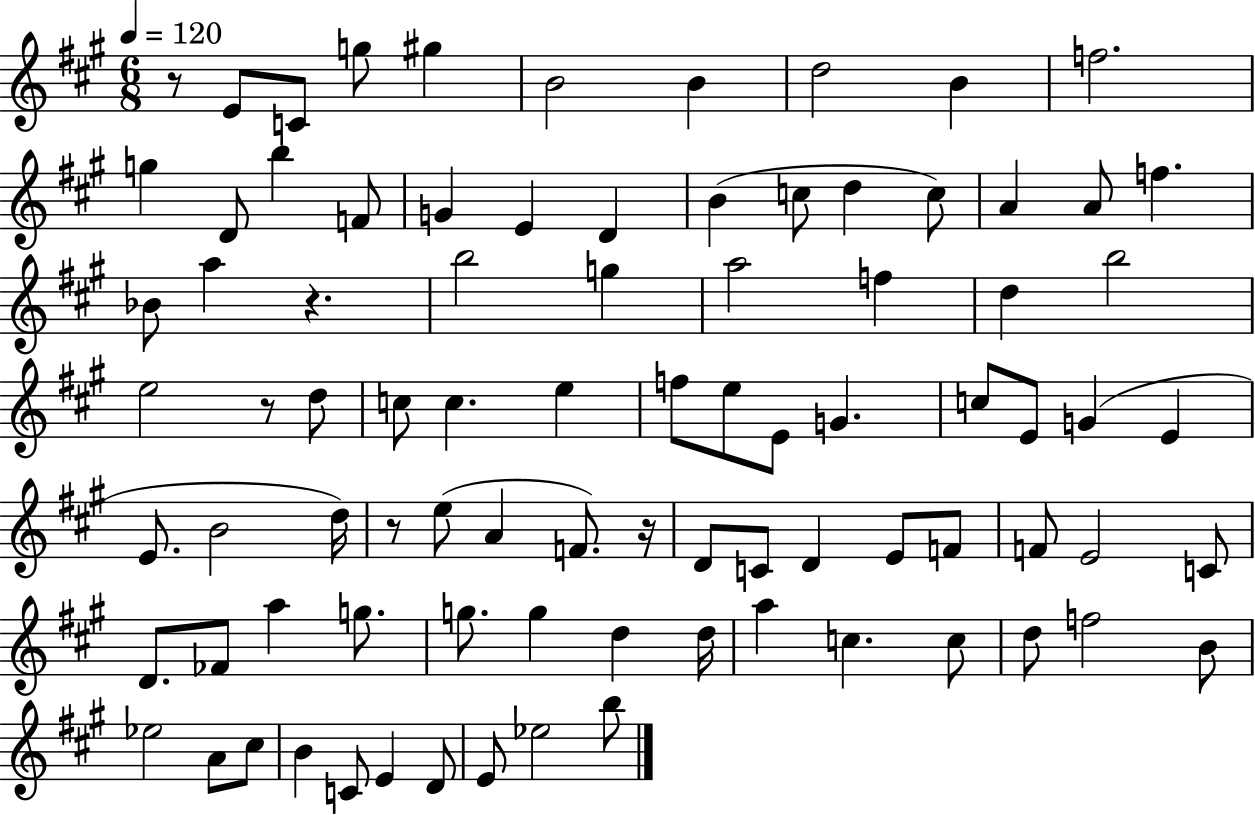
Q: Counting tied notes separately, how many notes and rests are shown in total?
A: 87